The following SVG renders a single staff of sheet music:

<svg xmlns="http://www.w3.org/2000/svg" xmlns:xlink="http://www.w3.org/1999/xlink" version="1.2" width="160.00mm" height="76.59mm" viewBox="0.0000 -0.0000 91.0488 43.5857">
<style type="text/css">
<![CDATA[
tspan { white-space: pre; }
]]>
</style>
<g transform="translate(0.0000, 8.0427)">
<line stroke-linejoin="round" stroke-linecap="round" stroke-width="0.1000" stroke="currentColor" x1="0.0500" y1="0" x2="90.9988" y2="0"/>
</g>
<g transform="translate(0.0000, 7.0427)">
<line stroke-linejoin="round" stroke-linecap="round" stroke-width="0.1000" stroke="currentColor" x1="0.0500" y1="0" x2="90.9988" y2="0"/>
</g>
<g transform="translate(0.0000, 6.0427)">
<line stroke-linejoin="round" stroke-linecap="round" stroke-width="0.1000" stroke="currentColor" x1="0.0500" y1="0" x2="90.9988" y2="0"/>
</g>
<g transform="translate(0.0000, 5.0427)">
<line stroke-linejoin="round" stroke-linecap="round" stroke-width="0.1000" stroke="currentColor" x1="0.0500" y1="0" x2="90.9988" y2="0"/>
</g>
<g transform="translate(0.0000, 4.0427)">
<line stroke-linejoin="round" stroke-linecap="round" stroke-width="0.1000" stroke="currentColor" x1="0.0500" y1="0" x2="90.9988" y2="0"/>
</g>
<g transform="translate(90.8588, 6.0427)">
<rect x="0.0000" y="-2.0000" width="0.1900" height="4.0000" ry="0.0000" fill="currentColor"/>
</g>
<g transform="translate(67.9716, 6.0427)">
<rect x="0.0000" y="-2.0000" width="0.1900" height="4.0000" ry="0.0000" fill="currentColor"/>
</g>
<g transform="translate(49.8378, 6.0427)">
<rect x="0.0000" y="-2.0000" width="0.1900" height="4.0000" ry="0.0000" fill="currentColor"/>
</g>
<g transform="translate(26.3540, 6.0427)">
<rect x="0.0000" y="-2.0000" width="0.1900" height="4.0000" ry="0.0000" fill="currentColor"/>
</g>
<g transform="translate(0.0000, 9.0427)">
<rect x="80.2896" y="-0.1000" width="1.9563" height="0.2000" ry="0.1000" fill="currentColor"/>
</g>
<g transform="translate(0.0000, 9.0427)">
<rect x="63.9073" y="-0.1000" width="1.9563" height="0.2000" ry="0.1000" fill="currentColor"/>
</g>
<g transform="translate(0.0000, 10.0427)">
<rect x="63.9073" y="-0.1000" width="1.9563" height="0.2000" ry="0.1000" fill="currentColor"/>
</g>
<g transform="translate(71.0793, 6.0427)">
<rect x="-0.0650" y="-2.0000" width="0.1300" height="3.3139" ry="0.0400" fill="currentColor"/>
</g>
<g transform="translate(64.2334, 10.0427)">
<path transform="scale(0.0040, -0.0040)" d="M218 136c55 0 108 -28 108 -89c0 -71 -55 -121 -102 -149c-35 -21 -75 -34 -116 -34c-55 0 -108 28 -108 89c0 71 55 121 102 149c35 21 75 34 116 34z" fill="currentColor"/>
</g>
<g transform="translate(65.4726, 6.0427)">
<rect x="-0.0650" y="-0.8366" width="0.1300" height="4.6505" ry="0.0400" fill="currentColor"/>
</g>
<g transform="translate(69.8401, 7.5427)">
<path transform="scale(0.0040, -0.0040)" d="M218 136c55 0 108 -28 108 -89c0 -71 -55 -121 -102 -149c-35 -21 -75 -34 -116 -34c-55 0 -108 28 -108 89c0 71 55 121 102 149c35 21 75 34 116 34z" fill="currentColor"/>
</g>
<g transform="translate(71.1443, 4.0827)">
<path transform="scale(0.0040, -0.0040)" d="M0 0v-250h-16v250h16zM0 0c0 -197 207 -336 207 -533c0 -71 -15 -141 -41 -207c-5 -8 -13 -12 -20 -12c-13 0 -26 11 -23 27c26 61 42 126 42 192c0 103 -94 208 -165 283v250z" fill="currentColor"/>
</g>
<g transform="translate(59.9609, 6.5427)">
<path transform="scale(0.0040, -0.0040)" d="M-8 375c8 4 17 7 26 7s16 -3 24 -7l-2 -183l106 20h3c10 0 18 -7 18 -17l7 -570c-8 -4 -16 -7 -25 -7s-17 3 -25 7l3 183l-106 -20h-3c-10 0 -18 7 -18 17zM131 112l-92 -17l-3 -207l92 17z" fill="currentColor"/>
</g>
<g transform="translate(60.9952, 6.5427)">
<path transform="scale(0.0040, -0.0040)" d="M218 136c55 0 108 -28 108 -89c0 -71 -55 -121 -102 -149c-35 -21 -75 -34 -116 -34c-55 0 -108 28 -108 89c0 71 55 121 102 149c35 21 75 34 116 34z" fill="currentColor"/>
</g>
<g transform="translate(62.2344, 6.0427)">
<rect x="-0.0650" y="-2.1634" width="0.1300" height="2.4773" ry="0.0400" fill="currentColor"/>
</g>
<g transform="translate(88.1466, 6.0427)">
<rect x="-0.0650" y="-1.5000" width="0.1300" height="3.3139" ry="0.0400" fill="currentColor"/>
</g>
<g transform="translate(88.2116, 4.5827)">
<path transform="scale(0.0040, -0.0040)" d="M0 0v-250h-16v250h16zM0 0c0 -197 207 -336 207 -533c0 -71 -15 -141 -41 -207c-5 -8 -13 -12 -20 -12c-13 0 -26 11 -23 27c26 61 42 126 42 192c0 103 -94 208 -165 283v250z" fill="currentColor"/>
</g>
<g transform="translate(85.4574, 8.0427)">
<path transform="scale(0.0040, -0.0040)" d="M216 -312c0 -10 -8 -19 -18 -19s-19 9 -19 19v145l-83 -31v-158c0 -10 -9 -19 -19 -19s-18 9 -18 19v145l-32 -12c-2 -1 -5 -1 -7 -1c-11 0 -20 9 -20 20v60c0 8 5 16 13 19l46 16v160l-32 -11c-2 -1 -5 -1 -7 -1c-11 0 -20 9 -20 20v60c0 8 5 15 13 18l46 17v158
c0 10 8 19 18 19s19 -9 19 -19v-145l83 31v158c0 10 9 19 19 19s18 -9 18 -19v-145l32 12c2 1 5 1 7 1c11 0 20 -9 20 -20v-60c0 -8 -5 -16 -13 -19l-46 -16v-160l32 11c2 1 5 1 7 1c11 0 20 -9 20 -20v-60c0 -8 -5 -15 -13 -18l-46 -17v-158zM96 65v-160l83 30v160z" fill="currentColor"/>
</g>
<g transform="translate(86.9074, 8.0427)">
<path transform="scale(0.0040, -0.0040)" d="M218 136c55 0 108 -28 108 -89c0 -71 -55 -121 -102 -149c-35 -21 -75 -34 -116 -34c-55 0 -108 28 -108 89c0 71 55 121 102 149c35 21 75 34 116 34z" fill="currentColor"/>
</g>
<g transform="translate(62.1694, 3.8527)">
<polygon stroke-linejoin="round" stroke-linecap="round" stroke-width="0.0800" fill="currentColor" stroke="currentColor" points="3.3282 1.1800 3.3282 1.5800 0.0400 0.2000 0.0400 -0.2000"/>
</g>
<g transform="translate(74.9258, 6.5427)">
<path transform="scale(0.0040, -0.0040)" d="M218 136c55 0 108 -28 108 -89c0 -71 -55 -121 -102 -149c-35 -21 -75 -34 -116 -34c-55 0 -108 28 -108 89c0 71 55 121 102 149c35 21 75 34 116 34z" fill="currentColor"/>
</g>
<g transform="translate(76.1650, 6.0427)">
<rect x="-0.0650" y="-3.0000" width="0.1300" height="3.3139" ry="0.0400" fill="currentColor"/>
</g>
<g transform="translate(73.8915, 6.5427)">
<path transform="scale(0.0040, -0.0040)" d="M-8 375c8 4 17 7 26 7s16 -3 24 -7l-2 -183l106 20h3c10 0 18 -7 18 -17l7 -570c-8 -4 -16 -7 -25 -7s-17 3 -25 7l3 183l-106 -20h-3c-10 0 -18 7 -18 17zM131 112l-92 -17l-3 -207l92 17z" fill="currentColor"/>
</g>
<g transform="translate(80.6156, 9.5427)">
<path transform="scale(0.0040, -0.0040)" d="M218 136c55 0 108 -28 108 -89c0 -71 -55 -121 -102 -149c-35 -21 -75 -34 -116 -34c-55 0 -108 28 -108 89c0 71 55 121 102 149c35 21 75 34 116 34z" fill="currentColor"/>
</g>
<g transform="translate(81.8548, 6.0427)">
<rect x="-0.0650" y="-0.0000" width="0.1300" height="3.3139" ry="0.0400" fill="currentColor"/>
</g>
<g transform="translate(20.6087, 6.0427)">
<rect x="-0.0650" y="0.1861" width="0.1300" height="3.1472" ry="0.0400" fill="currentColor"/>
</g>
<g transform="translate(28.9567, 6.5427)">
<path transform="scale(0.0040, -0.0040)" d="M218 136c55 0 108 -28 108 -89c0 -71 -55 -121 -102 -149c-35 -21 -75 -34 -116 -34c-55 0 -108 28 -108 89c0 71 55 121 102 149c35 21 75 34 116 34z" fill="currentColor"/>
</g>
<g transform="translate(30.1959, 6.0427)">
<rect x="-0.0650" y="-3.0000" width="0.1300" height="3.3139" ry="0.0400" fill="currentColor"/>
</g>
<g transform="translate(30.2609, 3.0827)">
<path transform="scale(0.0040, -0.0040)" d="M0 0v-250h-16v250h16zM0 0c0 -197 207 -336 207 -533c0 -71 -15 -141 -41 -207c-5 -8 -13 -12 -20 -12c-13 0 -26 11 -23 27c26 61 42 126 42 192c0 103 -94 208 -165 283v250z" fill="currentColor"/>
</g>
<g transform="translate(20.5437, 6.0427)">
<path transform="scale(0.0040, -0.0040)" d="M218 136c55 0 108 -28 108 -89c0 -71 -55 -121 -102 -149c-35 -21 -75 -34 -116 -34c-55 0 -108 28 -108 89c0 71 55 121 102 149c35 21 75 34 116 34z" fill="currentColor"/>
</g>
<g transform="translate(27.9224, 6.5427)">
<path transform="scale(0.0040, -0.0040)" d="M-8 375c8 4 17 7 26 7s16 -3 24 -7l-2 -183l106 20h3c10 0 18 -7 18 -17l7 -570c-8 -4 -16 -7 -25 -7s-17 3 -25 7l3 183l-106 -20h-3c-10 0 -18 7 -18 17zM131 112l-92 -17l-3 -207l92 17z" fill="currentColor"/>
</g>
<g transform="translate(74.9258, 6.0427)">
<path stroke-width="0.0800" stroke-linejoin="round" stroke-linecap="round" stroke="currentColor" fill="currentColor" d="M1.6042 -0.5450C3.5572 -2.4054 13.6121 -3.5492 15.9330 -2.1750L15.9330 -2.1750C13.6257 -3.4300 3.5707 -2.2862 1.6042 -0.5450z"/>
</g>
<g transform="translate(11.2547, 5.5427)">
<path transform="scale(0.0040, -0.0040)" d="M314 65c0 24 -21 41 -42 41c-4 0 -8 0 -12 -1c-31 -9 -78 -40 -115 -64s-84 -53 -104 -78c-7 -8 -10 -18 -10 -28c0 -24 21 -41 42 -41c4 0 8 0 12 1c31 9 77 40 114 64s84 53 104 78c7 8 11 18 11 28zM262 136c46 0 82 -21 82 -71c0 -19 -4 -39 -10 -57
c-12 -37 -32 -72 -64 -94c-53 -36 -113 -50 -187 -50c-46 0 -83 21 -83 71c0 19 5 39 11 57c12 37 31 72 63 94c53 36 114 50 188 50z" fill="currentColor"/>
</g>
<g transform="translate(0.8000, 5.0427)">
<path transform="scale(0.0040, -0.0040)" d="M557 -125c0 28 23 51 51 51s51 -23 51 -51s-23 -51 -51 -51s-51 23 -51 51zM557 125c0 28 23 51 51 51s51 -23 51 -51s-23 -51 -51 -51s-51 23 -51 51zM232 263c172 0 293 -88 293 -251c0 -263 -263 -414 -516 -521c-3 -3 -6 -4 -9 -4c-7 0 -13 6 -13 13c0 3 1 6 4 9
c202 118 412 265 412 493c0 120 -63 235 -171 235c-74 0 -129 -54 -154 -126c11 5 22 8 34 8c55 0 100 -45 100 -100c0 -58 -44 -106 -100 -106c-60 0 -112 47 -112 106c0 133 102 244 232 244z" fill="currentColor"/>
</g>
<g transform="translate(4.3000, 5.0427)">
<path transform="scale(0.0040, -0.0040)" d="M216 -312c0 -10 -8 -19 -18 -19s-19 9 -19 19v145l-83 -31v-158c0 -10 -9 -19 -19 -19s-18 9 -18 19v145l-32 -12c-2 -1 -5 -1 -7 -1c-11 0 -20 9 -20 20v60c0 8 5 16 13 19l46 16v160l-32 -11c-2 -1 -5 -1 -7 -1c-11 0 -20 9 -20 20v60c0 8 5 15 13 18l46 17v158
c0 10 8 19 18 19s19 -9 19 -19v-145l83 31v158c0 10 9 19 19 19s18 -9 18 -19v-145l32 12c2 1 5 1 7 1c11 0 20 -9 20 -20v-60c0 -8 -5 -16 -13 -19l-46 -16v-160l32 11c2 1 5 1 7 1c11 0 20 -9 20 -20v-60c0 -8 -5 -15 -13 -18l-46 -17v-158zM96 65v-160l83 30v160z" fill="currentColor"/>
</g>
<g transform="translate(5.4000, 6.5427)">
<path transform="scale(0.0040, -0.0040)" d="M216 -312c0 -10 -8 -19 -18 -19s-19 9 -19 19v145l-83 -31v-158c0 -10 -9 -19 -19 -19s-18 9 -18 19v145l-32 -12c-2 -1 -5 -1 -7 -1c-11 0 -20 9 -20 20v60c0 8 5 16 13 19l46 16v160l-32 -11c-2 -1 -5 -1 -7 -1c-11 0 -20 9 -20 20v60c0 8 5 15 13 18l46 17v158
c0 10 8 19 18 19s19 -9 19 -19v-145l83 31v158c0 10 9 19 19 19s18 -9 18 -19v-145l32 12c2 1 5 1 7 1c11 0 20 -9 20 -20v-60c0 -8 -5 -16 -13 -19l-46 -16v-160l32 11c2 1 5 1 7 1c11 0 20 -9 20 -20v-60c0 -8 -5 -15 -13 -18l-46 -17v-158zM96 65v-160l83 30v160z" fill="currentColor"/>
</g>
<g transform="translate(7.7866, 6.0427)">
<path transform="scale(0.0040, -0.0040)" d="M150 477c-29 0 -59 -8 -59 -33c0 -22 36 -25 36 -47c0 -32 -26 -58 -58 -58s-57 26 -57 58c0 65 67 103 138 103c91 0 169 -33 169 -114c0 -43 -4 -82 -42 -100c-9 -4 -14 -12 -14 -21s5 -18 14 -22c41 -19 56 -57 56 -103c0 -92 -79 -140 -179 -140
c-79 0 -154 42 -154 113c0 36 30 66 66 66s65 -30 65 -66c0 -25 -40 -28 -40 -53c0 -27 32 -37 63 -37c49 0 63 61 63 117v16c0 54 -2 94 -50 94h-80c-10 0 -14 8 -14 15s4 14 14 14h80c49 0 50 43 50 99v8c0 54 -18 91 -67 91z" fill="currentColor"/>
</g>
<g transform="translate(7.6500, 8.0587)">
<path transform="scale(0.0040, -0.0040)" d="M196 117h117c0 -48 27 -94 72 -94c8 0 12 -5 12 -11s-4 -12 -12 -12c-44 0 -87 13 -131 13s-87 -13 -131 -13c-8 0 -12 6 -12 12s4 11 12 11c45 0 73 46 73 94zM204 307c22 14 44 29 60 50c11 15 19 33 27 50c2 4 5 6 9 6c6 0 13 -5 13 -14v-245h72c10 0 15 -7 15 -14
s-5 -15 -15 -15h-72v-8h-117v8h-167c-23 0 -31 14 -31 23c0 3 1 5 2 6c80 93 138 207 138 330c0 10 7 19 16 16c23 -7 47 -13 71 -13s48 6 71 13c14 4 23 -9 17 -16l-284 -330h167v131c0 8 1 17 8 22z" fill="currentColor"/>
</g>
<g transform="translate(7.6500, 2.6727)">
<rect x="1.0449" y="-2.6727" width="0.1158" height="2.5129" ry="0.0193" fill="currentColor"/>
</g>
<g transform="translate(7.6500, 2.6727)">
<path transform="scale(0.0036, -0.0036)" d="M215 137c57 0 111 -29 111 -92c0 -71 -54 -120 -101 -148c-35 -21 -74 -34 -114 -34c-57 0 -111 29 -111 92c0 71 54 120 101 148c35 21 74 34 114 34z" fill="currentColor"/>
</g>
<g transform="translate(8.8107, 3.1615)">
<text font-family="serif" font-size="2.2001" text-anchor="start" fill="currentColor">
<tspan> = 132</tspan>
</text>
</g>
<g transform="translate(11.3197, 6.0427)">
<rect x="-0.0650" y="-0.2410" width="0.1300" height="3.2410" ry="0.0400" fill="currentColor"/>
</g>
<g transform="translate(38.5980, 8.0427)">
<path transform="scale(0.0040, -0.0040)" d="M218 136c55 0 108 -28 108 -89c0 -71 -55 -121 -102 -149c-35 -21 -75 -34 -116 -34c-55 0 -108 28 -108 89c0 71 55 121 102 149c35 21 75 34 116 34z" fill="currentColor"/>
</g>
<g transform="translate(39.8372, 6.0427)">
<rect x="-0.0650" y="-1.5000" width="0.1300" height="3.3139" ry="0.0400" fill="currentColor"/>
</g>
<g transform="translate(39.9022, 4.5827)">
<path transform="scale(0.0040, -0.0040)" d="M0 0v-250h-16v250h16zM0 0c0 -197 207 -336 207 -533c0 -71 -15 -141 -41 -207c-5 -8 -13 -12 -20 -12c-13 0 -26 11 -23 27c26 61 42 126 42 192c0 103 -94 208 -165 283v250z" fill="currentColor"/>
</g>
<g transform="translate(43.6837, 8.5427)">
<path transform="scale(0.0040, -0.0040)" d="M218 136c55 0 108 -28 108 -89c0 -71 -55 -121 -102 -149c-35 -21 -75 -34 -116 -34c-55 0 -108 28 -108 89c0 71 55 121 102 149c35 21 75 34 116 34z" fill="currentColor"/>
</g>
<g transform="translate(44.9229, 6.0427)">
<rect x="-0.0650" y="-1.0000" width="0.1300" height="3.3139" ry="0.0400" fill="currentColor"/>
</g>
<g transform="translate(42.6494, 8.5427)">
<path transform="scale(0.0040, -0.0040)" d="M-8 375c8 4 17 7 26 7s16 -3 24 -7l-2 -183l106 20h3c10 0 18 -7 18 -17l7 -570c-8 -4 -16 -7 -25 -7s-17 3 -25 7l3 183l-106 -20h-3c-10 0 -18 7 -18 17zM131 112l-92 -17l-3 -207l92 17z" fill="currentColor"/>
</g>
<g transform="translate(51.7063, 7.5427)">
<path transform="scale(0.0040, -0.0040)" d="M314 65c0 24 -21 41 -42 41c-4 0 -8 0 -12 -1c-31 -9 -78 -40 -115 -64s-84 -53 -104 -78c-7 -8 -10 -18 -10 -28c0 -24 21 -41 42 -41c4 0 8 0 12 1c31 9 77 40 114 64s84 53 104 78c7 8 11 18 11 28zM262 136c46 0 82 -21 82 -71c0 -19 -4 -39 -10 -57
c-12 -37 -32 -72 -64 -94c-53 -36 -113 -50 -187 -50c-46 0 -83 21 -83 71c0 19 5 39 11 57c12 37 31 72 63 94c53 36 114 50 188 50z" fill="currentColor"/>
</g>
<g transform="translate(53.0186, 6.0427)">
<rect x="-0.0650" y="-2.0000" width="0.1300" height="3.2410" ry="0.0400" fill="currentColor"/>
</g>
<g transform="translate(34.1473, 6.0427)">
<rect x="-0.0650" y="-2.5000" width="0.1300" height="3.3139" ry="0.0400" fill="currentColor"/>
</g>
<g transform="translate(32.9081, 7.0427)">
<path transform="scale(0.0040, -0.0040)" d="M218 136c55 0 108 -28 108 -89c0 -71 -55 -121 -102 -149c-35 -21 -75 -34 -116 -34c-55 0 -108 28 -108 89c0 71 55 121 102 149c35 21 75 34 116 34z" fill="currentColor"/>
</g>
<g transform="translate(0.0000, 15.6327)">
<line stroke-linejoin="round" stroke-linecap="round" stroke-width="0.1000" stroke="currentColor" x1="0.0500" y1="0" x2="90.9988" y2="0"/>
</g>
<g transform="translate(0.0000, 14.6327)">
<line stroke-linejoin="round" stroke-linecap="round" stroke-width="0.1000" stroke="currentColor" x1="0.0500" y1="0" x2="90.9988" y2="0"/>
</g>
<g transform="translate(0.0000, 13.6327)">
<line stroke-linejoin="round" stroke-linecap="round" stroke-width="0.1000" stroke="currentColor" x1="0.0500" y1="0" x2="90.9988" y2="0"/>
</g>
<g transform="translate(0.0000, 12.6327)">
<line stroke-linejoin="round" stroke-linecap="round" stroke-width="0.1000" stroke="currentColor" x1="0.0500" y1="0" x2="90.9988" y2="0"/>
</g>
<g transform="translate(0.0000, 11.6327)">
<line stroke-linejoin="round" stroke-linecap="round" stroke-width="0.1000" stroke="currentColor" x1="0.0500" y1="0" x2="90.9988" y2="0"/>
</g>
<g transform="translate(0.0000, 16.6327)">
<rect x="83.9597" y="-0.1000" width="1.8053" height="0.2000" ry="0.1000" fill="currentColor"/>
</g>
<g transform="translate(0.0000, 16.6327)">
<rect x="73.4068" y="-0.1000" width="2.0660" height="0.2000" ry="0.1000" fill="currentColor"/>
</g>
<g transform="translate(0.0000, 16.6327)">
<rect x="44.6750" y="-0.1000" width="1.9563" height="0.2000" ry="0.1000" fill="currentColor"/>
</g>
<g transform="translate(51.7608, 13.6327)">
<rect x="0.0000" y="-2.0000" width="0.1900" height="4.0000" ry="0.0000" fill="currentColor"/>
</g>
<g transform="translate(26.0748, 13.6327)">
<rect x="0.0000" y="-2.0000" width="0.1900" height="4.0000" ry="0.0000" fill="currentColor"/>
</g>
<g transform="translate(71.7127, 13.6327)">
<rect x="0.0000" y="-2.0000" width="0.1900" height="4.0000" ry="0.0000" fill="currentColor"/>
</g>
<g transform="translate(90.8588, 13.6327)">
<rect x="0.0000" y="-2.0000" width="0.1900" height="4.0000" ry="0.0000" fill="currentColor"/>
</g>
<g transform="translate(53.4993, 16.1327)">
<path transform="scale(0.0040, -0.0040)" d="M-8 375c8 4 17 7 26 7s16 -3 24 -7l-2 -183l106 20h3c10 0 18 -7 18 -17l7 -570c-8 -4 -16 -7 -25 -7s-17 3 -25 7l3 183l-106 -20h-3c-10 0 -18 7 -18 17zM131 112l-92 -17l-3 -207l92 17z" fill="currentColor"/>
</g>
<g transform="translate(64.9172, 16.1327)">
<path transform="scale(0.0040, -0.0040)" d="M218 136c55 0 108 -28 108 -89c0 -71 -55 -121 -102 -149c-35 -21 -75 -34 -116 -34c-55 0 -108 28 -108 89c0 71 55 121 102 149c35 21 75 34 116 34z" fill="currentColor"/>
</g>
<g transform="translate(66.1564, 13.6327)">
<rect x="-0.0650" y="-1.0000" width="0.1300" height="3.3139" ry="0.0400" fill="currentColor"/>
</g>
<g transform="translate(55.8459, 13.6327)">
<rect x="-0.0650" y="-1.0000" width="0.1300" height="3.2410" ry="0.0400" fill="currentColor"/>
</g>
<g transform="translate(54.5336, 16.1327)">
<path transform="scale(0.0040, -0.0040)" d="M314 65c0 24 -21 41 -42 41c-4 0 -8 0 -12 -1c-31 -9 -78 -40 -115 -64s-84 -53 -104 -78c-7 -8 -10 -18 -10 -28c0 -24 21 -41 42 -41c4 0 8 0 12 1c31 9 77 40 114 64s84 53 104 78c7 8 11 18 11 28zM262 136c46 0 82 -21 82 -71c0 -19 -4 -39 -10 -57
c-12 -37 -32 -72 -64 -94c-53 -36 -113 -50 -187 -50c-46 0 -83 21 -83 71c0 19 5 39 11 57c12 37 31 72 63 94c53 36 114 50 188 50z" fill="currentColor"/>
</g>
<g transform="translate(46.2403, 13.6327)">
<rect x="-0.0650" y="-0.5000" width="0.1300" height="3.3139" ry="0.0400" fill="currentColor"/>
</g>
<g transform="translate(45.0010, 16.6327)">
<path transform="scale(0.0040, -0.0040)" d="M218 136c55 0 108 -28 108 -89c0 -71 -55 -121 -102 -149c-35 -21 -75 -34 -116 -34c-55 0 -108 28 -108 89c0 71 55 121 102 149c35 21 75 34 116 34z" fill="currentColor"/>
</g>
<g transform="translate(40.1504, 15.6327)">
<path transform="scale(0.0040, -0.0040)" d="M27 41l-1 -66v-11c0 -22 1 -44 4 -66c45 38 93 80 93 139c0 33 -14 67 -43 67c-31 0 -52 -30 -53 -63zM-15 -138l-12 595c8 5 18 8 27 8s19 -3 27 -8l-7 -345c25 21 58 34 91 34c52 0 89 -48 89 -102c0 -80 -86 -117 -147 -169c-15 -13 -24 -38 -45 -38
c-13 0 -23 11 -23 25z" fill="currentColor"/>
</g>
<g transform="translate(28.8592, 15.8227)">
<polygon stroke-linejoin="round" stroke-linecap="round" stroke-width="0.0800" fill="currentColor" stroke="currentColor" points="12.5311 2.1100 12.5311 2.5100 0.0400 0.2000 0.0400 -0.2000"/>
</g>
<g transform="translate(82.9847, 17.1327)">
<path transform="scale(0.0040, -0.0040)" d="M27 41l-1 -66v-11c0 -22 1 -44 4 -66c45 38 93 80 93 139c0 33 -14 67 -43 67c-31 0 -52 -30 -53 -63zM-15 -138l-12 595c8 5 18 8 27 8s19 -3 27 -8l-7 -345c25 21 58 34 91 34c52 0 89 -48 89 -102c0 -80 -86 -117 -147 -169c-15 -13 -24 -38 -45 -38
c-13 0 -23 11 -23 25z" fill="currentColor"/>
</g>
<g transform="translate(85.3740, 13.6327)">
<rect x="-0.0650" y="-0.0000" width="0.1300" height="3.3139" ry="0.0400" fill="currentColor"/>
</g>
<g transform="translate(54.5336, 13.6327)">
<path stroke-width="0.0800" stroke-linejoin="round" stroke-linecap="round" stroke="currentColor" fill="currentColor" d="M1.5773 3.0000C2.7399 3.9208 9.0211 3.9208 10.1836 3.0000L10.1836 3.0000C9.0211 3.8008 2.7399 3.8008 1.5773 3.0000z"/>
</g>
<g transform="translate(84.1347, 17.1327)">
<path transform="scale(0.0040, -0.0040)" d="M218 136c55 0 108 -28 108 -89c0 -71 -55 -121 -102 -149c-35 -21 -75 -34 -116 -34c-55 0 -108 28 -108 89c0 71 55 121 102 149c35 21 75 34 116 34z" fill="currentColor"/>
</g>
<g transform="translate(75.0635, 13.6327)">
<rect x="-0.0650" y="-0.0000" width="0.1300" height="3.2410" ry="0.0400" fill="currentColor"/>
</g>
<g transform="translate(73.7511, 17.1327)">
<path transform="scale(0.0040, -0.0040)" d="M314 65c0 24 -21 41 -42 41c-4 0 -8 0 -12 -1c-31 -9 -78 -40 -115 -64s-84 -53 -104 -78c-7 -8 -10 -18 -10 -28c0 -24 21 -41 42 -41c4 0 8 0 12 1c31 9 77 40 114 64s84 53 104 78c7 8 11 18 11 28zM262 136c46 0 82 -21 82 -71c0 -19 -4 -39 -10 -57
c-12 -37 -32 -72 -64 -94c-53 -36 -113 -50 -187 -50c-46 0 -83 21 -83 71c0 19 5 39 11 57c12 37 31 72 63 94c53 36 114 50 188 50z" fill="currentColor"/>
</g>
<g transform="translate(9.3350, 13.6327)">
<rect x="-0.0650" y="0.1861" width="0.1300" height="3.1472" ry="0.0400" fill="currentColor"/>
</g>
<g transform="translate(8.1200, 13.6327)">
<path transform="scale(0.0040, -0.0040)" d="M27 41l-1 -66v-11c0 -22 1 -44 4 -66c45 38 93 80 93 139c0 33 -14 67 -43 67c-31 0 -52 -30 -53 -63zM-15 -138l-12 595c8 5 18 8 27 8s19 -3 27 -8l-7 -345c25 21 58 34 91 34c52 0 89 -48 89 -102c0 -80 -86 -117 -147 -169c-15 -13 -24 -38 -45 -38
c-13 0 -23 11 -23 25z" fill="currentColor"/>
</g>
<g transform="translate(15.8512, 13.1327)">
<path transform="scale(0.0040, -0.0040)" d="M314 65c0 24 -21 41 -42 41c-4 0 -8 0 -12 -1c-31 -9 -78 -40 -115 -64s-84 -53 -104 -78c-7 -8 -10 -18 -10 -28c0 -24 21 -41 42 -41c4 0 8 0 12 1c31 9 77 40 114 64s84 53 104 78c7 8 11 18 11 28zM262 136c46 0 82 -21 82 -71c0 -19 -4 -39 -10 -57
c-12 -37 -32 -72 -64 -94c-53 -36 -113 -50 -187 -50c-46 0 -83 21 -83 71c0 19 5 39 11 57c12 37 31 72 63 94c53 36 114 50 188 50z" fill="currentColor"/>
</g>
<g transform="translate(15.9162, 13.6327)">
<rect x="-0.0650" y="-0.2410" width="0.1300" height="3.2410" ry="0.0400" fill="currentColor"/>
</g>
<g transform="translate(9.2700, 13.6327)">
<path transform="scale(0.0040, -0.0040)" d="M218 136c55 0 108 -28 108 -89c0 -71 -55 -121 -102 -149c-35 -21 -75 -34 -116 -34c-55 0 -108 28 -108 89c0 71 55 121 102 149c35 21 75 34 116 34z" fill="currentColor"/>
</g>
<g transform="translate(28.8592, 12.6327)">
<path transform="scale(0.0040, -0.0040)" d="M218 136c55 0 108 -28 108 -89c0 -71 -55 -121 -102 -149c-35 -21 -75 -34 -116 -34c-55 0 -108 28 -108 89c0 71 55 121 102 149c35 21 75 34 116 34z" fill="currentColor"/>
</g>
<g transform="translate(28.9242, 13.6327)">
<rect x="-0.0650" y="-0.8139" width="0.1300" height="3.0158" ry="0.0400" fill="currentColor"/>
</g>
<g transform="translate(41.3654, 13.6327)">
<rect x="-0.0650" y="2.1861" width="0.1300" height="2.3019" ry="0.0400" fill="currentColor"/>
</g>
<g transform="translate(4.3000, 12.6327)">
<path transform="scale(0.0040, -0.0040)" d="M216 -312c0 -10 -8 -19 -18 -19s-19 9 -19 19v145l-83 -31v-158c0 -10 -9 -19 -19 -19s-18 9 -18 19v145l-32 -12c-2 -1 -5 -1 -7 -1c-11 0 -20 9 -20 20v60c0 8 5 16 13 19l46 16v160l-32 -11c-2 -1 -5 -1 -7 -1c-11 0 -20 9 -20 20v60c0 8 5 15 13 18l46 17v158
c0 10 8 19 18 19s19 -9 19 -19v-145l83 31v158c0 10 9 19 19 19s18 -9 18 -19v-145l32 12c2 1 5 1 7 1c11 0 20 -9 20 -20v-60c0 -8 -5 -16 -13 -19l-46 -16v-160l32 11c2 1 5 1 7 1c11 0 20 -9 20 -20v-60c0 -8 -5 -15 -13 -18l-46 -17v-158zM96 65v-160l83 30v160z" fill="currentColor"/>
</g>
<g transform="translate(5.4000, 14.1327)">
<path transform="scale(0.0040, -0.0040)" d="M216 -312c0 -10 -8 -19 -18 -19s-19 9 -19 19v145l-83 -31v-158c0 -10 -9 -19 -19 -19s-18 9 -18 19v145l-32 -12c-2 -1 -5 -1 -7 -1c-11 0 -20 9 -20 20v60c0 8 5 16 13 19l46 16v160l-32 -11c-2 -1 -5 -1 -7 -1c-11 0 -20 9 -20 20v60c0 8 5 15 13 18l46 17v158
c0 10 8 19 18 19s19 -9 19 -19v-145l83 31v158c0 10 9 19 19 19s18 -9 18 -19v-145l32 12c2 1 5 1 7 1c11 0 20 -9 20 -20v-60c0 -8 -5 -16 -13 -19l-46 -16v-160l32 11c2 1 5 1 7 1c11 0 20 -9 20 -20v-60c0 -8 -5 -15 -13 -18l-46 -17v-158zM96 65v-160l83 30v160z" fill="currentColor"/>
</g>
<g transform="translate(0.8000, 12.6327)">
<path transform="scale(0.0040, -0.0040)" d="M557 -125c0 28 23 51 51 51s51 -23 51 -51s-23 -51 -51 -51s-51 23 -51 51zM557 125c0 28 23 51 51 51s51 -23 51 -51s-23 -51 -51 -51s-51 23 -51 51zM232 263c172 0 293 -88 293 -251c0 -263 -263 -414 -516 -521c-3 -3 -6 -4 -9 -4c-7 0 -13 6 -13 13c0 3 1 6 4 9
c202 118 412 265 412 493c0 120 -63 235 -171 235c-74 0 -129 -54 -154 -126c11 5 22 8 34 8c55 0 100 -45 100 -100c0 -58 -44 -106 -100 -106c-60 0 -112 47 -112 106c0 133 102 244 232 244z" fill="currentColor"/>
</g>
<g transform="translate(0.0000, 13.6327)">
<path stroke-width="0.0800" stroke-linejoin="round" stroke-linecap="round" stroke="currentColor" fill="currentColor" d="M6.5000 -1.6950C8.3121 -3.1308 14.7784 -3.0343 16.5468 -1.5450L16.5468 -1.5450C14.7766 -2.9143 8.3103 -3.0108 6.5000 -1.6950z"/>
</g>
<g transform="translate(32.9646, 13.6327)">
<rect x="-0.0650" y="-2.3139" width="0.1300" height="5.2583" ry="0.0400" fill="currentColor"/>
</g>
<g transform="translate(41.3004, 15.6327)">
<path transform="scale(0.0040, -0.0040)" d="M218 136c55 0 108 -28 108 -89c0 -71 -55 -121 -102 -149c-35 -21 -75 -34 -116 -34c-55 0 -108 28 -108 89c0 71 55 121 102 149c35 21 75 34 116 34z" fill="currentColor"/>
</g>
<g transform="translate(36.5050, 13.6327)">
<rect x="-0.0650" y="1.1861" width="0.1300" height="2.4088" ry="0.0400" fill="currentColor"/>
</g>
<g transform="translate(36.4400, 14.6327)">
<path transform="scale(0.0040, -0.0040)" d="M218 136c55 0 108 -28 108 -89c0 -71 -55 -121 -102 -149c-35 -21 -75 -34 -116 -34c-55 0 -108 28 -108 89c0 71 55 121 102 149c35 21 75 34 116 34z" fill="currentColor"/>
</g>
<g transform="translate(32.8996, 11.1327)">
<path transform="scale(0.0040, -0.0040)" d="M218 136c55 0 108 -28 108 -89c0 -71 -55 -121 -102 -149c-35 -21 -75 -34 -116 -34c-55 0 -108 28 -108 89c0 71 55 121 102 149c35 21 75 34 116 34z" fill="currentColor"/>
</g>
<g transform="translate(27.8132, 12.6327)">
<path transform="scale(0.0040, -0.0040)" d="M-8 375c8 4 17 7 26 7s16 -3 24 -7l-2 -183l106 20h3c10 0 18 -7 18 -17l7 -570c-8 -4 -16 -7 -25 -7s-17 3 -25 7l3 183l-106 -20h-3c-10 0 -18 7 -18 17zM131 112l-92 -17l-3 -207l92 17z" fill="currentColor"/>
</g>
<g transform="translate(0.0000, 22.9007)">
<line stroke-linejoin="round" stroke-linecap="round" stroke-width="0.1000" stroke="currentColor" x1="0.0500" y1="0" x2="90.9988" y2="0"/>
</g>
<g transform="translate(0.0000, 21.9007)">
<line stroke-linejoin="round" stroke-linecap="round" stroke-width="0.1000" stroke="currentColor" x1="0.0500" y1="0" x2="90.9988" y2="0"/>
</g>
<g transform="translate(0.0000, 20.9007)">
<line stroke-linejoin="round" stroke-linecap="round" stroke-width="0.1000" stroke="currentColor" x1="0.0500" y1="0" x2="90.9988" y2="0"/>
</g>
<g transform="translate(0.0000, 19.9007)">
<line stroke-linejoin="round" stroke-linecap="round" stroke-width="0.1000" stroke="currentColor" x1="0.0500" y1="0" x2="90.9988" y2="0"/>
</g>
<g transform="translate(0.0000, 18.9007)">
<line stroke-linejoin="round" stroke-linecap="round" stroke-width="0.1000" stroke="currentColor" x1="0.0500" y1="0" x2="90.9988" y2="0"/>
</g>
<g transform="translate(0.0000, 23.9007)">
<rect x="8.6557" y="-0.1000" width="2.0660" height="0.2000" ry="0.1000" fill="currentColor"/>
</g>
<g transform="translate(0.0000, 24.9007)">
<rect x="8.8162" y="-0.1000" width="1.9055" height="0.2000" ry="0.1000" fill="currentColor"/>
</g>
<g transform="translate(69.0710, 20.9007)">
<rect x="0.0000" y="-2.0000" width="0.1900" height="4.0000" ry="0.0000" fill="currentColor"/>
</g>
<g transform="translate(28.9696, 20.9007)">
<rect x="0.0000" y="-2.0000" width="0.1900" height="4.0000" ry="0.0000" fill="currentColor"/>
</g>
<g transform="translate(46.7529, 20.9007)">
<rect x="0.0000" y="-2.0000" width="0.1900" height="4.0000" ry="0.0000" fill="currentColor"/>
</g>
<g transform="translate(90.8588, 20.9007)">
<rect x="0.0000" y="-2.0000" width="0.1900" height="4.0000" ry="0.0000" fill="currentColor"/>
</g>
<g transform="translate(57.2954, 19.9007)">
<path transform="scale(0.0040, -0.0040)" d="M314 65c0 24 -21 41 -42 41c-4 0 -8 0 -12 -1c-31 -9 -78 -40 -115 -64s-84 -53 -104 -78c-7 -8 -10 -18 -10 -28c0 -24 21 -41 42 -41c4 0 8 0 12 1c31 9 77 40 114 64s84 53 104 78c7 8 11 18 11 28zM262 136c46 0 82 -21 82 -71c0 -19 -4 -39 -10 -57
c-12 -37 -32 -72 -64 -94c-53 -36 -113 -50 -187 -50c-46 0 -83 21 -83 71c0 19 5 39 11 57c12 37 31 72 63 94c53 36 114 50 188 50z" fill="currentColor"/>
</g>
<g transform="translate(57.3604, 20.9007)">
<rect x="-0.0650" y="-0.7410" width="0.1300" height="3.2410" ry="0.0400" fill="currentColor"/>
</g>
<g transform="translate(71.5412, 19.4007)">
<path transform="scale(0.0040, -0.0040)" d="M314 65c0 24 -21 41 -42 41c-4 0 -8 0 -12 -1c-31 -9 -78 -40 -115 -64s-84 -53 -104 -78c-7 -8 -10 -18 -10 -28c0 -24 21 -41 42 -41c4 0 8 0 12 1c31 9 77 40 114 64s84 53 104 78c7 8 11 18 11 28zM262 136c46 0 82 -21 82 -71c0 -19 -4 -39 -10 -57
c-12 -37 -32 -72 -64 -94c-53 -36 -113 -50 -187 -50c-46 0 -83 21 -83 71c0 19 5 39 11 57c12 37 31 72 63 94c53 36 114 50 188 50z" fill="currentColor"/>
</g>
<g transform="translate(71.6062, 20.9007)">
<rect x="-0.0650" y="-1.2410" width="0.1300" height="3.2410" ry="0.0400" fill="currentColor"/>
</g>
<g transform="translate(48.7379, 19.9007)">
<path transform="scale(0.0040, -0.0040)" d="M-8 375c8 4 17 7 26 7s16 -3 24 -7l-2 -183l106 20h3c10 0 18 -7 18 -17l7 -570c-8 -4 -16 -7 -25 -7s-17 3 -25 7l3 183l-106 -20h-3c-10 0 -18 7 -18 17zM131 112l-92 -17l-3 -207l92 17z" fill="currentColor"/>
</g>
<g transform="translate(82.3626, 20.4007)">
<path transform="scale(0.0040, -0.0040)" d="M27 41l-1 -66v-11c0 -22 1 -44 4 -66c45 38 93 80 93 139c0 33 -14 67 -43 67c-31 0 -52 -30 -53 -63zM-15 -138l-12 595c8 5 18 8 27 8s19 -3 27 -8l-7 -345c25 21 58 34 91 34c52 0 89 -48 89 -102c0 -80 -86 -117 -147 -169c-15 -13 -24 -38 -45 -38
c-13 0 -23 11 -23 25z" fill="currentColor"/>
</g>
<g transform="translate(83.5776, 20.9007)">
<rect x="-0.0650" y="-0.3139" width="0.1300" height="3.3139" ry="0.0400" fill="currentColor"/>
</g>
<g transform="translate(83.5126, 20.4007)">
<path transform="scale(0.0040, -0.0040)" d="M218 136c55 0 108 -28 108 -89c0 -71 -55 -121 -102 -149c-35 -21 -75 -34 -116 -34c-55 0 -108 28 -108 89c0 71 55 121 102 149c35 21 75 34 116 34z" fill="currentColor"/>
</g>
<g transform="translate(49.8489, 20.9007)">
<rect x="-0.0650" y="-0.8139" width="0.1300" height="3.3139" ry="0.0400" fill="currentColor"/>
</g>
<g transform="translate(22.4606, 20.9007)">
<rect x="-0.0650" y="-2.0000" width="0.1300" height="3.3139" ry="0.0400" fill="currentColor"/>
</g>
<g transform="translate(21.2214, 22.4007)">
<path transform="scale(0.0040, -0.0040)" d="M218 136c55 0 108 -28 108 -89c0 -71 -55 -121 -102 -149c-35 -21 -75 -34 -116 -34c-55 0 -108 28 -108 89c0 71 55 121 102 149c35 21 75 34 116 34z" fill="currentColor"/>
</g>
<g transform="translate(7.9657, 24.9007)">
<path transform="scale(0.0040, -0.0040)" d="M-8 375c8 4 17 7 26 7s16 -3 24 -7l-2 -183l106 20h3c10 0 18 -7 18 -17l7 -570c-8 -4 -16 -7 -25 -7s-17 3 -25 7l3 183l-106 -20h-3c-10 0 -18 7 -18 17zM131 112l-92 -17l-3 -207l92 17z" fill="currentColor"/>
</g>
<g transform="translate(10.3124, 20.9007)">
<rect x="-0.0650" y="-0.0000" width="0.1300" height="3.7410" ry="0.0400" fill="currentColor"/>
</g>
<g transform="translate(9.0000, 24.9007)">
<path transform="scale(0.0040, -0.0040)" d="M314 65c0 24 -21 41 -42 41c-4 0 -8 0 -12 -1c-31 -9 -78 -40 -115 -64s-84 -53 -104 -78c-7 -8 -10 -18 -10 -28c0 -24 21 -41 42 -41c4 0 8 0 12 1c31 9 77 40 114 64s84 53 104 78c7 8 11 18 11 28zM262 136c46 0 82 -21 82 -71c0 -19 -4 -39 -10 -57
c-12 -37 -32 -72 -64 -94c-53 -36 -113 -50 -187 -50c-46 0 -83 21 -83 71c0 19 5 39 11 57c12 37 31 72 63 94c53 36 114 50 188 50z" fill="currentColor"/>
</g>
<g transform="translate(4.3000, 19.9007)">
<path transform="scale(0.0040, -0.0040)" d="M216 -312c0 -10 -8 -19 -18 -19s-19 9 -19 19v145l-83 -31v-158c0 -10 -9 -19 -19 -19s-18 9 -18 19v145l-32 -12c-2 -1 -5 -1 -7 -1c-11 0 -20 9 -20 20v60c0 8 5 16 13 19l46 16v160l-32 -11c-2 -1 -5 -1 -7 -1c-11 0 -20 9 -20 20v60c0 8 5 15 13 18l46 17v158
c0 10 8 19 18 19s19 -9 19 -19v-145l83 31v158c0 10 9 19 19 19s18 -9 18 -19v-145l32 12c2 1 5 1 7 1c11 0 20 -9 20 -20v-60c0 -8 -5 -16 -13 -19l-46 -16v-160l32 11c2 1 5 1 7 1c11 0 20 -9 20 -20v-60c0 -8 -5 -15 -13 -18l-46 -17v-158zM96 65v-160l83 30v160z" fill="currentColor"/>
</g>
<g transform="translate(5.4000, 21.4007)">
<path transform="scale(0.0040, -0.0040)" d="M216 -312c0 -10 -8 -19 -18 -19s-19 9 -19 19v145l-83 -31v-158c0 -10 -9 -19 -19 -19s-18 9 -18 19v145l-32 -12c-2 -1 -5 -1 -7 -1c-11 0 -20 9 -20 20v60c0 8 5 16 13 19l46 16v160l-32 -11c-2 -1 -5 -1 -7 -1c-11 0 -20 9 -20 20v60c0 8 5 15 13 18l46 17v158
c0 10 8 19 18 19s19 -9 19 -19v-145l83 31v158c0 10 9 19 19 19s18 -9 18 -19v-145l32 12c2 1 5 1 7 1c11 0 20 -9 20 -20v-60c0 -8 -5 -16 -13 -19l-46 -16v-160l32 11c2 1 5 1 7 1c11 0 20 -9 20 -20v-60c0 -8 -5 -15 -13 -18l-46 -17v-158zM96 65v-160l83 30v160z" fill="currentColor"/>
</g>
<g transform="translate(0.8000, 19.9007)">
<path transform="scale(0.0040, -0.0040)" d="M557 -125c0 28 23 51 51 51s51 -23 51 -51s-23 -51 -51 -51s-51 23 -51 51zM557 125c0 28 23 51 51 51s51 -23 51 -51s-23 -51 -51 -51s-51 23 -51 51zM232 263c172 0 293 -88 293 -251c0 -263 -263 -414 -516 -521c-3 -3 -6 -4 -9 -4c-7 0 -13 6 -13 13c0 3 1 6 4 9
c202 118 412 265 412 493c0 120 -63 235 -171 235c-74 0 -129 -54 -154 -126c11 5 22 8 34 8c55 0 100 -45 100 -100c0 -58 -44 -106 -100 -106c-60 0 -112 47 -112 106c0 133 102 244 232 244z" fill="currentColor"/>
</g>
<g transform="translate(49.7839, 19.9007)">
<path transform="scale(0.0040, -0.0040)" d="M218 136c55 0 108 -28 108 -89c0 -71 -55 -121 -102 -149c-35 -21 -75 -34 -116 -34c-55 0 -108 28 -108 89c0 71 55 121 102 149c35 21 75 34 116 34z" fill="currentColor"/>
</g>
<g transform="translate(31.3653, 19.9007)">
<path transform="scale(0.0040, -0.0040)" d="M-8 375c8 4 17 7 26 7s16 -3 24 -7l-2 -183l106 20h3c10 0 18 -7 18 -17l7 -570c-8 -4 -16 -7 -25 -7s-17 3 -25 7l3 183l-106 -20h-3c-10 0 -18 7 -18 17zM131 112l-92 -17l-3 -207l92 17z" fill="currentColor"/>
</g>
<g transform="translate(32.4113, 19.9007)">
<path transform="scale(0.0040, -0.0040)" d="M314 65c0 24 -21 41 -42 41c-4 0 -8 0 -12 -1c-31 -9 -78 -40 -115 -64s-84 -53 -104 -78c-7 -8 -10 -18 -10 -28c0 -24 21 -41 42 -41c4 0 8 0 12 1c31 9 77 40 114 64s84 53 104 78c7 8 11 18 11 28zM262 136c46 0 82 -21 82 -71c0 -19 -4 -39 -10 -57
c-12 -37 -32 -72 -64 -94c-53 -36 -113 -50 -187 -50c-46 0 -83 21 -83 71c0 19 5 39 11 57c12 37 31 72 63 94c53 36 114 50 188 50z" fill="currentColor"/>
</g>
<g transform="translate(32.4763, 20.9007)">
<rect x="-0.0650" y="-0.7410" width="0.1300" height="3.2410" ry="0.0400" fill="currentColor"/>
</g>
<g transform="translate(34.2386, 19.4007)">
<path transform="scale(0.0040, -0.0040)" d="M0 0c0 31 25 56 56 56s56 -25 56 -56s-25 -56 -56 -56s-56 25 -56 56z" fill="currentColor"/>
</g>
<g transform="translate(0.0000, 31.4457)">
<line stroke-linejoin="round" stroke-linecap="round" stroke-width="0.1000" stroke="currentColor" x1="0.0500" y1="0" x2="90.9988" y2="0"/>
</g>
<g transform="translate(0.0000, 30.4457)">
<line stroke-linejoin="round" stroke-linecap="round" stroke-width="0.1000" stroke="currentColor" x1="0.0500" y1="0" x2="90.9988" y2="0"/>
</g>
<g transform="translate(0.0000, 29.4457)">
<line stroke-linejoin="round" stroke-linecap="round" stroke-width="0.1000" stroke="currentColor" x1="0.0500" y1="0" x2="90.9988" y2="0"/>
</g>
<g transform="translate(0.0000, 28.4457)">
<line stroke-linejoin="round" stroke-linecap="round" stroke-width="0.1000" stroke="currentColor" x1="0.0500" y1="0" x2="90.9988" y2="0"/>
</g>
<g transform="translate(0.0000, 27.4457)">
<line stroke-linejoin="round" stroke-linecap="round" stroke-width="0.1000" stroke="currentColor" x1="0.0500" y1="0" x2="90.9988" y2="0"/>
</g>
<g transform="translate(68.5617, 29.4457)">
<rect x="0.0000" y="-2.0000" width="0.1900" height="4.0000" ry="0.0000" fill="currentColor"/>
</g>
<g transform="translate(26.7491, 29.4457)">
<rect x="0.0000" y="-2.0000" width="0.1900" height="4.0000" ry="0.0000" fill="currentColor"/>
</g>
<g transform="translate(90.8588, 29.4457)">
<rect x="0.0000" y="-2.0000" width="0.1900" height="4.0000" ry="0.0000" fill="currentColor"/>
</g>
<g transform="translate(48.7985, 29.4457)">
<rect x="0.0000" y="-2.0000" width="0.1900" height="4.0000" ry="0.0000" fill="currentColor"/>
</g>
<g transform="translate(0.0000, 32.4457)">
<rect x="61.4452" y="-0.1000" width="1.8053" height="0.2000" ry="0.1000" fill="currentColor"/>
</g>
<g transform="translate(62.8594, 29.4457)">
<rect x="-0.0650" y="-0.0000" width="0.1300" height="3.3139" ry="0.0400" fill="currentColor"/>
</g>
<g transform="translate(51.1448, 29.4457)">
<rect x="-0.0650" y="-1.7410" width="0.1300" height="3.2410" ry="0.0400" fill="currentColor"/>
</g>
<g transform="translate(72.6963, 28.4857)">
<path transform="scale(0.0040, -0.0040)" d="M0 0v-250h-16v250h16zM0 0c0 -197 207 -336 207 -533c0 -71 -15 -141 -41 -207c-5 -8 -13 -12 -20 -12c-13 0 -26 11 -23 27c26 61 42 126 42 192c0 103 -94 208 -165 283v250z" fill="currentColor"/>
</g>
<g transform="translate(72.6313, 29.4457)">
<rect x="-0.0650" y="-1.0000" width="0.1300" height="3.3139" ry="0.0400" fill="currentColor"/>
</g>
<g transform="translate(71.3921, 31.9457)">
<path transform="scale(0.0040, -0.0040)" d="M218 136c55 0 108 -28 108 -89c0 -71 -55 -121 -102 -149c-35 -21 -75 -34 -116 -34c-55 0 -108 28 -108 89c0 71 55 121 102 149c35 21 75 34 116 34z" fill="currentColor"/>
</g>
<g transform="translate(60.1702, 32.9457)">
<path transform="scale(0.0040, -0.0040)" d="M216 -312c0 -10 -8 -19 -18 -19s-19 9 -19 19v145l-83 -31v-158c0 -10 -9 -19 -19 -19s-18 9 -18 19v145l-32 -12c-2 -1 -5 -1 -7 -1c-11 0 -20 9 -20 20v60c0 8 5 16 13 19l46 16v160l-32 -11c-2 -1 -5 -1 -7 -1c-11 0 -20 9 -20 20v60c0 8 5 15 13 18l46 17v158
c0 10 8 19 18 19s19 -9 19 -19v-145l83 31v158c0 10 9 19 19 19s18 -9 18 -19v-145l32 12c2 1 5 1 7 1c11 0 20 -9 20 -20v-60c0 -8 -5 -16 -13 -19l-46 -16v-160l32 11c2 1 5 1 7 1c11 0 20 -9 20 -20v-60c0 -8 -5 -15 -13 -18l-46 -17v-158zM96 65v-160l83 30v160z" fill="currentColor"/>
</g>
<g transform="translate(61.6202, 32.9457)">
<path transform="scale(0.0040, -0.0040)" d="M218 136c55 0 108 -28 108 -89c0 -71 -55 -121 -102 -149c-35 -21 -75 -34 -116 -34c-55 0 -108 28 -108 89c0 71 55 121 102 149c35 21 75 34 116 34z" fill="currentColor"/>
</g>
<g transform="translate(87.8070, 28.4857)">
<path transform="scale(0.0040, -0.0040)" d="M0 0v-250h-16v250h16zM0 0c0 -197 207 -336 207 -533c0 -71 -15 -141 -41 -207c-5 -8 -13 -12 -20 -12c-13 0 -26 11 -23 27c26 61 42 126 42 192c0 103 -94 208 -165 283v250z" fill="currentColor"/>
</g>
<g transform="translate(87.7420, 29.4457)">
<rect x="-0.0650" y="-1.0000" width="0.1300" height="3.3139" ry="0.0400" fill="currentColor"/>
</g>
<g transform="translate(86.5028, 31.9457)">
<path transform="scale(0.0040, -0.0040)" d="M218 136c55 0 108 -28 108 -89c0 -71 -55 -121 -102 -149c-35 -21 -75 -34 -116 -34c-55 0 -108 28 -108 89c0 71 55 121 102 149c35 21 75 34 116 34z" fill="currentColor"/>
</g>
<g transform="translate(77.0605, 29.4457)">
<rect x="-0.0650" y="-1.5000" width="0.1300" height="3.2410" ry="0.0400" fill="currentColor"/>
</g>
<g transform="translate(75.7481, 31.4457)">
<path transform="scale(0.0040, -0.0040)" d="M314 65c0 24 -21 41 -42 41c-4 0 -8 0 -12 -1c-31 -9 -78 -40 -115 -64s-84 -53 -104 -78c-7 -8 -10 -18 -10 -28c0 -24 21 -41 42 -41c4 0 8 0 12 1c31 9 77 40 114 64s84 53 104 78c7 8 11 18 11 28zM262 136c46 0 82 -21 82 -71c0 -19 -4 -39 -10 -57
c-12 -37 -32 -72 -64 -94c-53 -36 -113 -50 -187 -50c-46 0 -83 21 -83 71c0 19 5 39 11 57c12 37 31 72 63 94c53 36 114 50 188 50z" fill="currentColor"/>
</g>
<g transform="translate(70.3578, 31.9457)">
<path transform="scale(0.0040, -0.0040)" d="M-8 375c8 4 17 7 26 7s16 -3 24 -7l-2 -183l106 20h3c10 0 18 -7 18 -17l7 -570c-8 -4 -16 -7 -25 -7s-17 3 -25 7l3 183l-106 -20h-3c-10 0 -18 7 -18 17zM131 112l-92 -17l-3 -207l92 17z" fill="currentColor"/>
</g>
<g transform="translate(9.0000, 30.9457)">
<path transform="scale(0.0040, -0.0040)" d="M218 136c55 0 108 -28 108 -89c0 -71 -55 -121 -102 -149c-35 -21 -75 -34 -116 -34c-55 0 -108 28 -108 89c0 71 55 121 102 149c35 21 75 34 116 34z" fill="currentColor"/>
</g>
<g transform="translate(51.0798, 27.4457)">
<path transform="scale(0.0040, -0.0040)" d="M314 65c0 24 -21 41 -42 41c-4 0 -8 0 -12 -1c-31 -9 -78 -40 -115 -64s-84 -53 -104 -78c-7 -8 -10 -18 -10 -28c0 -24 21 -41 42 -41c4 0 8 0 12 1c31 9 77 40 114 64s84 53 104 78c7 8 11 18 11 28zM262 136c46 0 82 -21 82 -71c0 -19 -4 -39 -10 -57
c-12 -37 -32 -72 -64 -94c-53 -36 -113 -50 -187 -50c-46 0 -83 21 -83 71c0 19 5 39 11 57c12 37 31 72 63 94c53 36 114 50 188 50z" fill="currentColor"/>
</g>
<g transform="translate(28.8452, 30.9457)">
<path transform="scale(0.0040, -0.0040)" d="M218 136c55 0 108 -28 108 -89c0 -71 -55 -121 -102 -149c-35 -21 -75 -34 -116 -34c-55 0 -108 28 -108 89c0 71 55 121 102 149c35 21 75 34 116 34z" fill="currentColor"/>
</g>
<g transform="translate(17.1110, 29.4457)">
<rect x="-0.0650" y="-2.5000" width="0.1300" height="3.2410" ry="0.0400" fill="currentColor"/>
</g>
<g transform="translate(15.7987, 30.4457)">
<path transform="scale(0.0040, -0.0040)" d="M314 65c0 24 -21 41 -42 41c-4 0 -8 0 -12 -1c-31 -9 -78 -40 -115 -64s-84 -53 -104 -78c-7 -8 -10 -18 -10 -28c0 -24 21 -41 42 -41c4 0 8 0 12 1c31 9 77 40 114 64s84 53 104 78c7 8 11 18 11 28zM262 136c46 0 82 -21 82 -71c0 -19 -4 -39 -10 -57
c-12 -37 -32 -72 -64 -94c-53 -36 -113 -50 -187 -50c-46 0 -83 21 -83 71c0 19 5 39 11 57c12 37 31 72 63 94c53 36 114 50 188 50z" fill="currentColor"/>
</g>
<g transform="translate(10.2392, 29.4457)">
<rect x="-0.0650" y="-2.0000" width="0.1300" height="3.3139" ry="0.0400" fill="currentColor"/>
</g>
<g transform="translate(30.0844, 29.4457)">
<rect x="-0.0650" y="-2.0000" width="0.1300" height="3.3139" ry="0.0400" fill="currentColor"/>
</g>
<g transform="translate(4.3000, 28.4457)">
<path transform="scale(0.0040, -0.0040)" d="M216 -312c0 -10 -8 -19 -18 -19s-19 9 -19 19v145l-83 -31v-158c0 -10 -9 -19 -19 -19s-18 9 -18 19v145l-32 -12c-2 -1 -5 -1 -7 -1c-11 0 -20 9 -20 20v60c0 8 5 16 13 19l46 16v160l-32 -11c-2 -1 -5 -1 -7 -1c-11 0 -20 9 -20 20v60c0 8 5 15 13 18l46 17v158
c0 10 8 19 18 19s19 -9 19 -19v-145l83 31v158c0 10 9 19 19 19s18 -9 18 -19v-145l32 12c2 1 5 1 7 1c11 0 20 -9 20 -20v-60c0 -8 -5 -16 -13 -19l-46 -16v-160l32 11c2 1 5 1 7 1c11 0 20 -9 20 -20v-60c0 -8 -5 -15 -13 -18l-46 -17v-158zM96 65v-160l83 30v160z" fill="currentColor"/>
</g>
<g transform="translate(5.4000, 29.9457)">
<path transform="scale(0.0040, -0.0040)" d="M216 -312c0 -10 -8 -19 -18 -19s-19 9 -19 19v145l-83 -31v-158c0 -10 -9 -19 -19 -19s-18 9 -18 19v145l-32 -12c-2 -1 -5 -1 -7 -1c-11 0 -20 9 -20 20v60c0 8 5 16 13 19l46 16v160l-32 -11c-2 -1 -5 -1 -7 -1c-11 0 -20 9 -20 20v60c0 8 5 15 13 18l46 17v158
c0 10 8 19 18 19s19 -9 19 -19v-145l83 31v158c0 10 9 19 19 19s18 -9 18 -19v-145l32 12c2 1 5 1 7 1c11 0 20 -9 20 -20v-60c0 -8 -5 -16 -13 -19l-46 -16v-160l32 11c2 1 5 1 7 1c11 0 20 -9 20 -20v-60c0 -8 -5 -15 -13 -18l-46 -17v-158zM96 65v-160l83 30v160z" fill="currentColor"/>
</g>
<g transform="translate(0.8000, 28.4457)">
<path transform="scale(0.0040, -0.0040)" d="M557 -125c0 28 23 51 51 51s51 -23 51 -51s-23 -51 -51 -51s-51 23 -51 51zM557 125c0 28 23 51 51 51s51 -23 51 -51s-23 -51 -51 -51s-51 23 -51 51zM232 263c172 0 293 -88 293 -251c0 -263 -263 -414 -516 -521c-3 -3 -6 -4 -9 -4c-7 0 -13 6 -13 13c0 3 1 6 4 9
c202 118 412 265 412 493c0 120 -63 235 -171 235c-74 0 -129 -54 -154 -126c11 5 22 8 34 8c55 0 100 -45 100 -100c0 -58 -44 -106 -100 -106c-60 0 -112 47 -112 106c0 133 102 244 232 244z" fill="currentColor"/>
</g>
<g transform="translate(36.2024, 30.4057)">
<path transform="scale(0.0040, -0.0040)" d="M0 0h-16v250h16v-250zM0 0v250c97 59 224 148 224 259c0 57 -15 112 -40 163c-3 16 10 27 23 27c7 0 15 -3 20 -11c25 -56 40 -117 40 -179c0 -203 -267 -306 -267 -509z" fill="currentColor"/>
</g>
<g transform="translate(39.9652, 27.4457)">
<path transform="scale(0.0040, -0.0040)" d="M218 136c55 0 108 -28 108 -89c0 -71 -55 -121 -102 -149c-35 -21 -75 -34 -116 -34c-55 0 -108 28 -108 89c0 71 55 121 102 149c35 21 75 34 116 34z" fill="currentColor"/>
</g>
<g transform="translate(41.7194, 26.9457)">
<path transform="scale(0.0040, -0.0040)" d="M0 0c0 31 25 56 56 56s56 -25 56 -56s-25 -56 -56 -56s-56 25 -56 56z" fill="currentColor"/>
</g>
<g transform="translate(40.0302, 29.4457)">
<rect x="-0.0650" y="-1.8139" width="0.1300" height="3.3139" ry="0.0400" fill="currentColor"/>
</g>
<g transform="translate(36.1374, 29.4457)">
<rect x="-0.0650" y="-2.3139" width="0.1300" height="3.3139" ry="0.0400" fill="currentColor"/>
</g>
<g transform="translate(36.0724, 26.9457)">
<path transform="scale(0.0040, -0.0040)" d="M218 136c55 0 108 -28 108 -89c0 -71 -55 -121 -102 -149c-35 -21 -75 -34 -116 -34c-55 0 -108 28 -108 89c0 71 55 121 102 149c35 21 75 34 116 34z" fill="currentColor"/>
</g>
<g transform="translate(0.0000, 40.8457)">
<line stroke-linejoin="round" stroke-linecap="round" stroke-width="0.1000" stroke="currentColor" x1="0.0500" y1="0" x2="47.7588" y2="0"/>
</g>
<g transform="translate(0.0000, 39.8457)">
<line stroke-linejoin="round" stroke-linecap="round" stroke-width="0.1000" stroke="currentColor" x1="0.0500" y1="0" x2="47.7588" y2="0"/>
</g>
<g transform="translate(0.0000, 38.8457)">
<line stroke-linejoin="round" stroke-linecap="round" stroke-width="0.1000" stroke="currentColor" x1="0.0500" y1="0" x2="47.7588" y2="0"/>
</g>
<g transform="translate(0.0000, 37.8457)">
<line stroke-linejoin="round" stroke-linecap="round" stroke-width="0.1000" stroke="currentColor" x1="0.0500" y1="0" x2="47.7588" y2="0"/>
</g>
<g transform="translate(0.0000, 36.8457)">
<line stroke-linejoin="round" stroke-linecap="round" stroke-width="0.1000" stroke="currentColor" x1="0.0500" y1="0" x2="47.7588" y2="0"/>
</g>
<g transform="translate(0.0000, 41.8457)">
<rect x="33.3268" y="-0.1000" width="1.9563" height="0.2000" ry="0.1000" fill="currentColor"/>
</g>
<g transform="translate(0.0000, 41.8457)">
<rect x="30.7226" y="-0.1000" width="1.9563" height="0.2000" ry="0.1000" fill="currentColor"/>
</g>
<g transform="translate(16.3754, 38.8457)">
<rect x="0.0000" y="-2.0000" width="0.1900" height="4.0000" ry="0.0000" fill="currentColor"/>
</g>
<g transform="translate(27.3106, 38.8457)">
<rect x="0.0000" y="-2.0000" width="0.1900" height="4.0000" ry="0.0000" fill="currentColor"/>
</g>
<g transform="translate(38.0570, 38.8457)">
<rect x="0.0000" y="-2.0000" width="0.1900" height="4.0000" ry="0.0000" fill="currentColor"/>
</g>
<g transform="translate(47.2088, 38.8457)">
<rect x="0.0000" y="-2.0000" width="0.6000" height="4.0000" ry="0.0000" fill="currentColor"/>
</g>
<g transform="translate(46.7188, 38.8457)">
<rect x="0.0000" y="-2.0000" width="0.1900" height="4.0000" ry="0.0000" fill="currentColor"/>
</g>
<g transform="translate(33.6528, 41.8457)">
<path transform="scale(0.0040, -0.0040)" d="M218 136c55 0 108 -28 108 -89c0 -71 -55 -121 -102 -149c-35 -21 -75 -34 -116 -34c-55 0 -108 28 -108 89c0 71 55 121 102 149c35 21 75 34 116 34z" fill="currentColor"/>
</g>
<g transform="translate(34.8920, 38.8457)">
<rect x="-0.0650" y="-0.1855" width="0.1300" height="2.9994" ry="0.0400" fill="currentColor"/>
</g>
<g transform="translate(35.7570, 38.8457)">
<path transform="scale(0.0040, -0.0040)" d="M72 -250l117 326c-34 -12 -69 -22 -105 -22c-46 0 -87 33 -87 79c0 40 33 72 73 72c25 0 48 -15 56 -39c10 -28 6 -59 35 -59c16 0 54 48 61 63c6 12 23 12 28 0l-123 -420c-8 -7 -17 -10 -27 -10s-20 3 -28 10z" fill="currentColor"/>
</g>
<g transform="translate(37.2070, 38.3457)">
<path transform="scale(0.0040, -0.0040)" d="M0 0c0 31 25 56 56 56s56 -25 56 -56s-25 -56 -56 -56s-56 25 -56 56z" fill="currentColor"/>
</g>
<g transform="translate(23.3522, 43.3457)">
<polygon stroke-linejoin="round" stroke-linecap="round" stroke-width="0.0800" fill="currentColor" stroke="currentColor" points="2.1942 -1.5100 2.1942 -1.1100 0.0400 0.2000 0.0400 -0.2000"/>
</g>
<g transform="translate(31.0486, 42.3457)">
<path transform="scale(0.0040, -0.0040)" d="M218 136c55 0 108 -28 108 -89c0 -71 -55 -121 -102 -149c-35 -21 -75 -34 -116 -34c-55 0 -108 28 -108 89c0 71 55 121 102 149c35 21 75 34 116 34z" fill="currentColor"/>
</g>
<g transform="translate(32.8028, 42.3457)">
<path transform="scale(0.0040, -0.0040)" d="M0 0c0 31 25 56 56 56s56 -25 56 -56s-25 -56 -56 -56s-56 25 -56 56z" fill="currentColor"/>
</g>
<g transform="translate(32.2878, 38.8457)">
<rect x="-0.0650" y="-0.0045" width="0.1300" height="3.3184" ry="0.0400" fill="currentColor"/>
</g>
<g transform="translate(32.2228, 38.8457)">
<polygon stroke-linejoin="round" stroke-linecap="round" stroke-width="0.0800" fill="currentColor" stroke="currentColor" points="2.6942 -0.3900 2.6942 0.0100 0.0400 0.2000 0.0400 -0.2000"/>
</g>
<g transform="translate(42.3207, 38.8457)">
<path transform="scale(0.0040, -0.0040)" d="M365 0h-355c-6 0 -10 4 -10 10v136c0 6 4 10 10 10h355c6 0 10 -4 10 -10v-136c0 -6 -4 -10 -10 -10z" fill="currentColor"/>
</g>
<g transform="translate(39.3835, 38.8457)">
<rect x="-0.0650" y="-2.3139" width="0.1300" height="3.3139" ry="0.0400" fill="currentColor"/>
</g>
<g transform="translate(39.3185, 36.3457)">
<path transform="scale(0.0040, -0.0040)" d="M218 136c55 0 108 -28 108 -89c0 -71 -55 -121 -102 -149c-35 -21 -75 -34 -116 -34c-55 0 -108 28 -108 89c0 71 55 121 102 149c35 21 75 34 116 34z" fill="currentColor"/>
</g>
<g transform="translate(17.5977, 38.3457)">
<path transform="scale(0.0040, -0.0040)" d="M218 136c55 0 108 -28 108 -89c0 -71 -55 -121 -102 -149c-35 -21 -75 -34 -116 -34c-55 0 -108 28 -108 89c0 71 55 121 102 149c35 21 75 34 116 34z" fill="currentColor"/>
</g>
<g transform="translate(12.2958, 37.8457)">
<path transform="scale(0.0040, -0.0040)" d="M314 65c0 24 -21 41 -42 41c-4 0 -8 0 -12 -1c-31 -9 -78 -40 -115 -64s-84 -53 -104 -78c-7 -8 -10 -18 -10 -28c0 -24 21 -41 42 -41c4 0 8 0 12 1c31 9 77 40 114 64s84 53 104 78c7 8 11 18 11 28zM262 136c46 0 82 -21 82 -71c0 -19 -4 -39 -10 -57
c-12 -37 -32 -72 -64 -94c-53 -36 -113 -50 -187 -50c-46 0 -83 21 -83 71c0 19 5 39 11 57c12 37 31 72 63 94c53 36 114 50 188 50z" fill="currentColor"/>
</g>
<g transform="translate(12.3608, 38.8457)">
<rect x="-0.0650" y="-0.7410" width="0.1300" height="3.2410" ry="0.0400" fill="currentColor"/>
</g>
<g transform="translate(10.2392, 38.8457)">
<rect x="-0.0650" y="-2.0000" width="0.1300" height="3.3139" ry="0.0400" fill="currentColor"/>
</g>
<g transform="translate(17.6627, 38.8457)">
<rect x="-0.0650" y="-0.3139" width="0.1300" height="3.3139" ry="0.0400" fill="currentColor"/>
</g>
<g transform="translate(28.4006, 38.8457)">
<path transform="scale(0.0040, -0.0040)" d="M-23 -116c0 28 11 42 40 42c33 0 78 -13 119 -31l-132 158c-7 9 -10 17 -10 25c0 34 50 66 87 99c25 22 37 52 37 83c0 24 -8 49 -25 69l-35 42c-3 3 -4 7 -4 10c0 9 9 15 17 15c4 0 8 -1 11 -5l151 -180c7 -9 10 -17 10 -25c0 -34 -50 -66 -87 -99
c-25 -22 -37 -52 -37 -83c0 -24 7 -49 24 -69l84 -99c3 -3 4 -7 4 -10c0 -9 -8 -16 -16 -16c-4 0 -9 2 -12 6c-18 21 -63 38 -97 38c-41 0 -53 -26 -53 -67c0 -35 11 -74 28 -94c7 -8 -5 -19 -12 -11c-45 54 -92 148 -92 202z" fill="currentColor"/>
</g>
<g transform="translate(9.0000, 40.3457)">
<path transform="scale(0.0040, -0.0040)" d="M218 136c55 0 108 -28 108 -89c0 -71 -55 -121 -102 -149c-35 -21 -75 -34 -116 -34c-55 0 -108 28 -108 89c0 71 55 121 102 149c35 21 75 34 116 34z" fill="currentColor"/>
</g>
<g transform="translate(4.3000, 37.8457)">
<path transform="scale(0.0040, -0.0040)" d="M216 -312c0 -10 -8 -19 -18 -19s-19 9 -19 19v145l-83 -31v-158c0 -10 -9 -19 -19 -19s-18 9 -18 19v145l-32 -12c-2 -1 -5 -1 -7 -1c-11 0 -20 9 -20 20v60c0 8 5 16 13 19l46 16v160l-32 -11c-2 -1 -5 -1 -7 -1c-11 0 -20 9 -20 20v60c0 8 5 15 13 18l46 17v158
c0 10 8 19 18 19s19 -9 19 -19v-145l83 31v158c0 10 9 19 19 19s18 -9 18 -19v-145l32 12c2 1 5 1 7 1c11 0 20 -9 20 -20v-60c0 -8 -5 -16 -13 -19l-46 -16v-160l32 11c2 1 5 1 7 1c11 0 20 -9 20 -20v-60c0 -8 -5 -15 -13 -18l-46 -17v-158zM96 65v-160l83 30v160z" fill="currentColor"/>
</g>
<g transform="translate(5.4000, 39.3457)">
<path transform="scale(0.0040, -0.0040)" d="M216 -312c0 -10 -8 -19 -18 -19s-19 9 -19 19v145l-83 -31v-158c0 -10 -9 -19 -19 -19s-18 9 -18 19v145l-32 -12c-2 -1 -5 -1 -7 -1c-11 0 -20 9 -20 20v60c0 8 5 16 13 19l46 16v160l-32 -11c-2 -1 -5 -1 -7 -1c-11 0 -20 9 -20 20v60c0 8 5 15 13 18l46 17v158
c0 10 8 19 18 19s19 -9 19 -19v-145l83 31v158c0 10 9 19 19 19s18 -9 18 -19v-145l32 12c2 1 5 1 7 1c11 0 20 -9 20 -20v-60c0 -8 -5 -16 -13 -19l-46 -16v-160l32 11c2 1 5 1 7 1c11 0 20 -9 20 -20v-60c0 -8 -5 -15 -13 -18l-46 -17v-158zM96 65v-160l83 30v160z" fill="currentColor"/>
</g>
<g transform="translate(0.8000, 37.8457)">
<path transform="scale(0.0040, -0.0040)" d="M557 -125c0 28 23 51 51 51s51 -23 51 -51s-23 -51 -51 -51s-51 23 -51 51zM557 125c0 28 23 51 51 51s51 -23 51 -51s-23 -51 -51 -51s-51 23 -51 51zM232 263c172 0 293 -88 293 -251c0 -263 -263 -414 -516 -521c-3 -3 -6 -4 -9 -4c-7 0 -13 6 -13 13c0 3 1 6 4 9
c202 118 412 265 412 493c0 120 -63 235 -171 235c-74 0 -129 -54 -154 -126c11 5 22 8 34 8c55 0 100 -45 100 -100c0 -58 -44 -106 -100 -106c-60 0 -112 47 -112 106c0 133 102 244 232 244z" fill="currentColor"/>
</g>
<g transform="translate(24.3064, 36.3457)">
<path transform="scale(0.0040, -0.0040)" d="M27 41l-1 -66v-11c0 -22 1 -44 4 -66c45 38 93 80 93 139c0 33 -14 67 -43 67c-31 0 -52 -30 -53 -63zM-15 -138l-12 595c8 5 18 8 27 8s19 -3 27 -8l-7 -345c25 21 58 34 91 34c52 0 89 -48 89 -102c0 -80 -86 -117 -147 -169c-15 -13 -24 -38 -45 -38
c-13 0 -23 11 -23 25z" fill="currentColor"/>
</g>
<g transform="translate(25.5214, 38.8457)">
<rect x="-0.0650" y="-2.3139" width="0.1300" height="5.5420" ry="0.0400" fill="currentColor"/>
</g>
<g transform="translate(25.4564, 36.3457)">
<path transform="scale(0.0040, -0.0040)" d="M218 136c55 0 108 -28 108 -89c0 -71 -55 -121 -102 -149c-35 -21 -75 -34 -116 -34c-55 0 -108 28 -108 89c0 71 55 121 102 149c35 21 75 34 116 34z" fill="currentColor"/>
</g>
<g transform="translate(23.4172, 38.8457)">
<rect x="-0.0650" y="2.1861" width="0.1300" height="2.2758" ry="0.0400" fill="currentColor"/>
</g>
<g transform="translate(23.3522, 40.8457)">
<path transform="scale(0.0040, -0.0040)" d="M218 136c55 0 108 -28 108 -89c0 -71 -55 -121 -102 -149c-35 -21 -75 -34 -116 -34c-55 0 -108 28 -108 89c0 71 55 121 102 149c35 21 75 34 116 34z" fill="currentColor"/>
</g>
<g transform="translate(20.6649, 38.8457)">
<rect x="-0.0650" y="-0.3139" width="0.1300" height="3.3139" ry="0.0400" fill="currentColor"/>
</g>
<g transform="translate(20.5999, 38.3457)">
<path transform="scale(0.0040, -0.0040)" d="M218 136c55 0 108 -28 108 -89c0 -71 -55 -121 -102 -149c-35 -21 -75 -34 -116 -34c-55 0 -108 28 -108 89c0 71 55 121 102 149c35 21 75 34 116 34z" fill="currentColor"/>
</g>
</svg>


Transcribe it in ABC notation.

X:1
T:
M:3/4
L:1/8
Q:1/4=132
K:D clef=bass
E,4 D,2 | =C, B,,2 G,, =F,,2 | A,,4 =C, ^C,, | A,, (=C,2 D,,2 ^G,, |
_D,2 E,4) | =F, B, B,, _G,, E,,2 | =F,,4- =F,,2 | D,,4 _D,,2 |
=C,,4 A,,2 | =F,6 | =F,2 =F,4 | G,4 _E,2 |
A,,2 B,,4 | A,,2 B, A,3 | A,4 ^D,,2 | =F,, G,,4 =F,, |
A,,2 F,4 | E,2 E,2 G,, _B, | z2 D,,3/2 E,, z3/2 | B,2 z4 |]